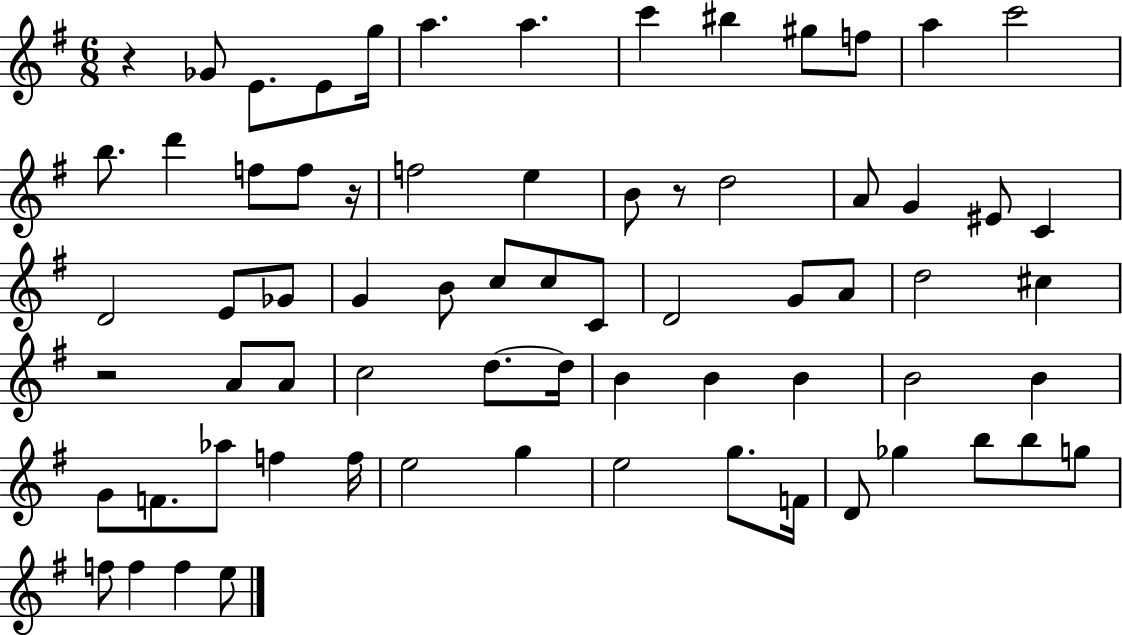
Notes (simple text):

R/q Gb4/e E4/e. E4/e G5/s A5/q. A5/q. C6/q B#5/q G#5/e F5/e A5/q C6/h B5/e. D6/q F5/e F5/e R/s F5/h E5/q B4/e R/e D5/h A4/e G4/q E#4/e C4/q D4/h E4/e Gb4/e G4/q B4/e C5/e C5/e C4/e D4/h G4/e A4/e D5/h C#5/q R/h A4/e A4/e C5/h D5/e. D5/s B4/q B4/q B4/q B4/h B4/q G4/e F4/e. Ab5/e F5/q F5/s E5/h G5/q E5/h G5/e. F4/s D4/e Gb5/q B5/e B5/e G5/e F5/e F5/q F5/q E5/e